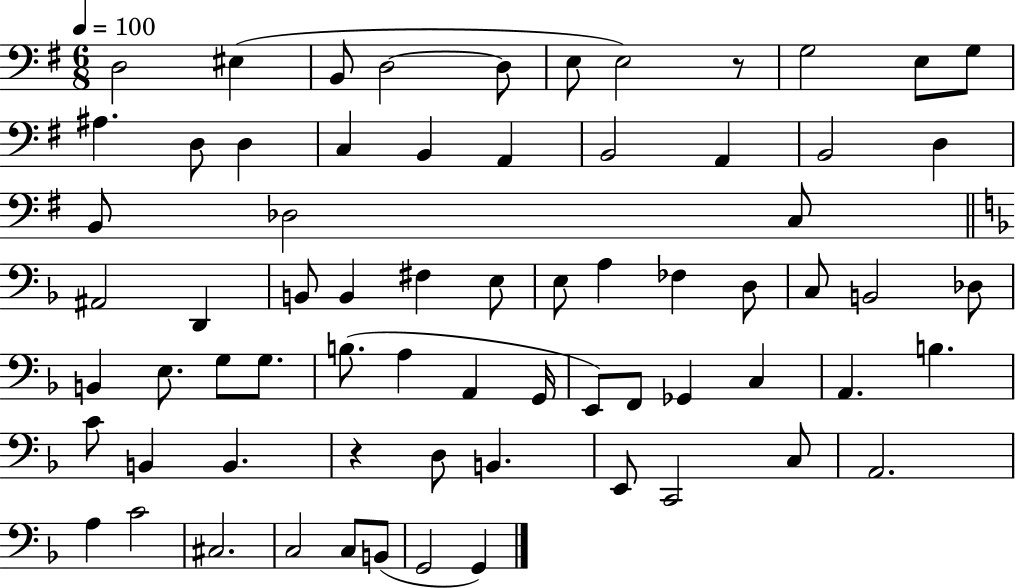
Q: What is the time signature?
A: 6/8